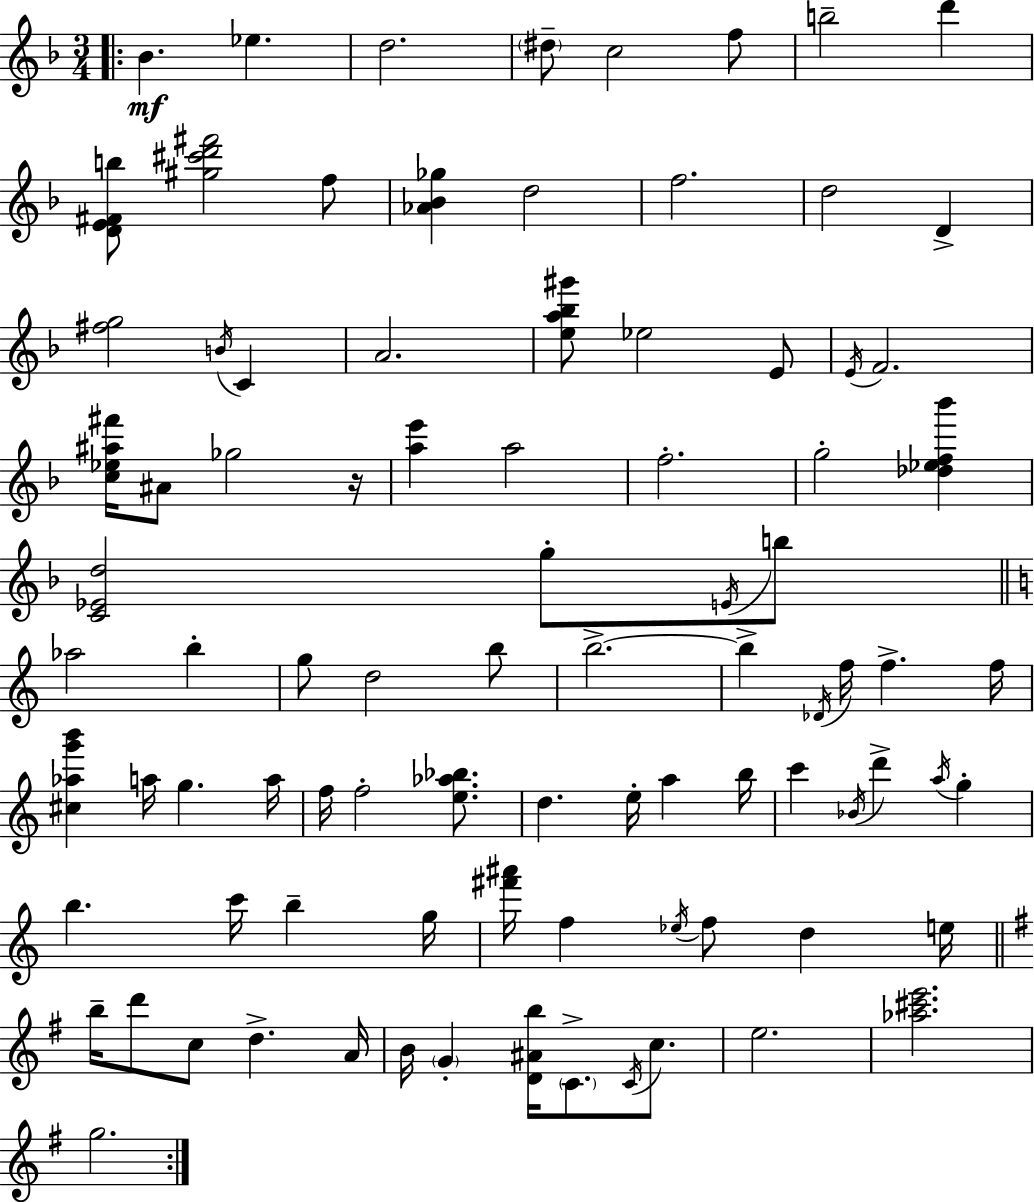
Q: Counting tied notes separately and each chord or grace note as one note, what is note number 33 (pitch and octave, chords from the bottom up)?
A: [Db5,Eb5,F5,Bb6]